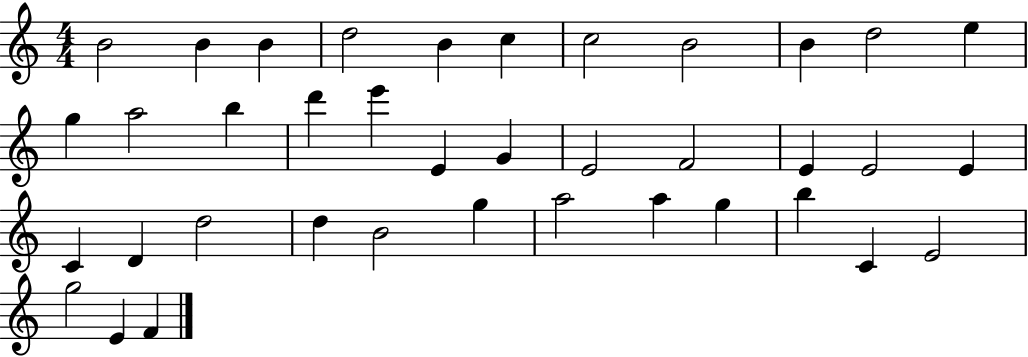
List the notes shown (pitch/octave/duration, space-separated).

B4/h B4/q B4/q D5/h B4/q C5/q C5/h B4/h B4/q D5/h E5/q G5/q A5/h B5/q D6/q E6/q E4/q G4/q E4/h F4/h E4/q E4/h E4/q C4/q D4/q D5/h D5/q B4/h G5/q A5/h A5/q G5/q B5/q C4/q E4/h G5/h E4/q F4/q